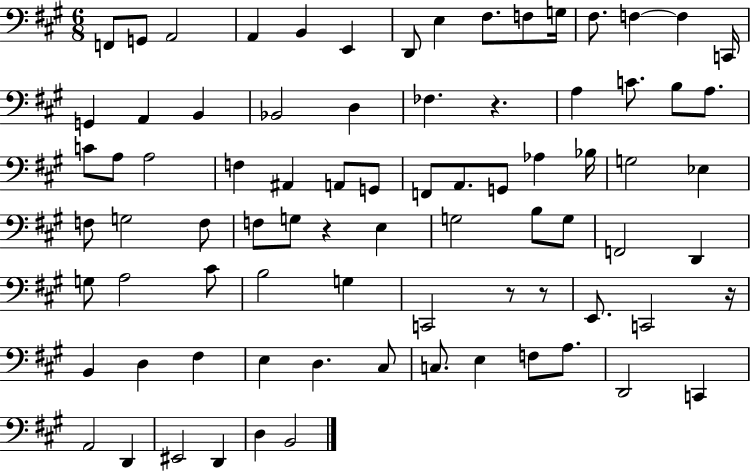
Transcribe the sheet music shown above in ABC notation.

X:1
T:
M:6/8
L:1/8
K:A clef=bass
=F,, =G,, A,,4 | A,,2 B,,2 E,,2 | D,, E,2 F,3/2 =F, =G,/2 | F,3/2 =F,2- =F,2 =C,,/2 |
=G,,2 A,,2 B,,2 | _B,,4 D,2 | _F,3 z3 | A,2 =C3/2 B, A,3/2 |
=C A, A,4 | =F,2 ^A,,2 =A,, =G,, | =F,, A,,3/2 =G,, _A,2 _B,/2 | =G,4 _E,2 |
=F, =G,4 =F, | =F, =G, z2 E,2 | =G,4 B, =G, | =F,,4 D,,2 |
=G, A,4 C | B,4 =G,2 | =C,,4 z z | E,,3/2 =C,,4 z/2 |
B,,2 D,2 F,2 | E,2 D,3 C, | =C,3/2 E,2 =F, A,3/2 | D,,4 =C,,2 |
A,,4 D,,2 | ^E,,4 D,,2 | D,2 B,,4 |]